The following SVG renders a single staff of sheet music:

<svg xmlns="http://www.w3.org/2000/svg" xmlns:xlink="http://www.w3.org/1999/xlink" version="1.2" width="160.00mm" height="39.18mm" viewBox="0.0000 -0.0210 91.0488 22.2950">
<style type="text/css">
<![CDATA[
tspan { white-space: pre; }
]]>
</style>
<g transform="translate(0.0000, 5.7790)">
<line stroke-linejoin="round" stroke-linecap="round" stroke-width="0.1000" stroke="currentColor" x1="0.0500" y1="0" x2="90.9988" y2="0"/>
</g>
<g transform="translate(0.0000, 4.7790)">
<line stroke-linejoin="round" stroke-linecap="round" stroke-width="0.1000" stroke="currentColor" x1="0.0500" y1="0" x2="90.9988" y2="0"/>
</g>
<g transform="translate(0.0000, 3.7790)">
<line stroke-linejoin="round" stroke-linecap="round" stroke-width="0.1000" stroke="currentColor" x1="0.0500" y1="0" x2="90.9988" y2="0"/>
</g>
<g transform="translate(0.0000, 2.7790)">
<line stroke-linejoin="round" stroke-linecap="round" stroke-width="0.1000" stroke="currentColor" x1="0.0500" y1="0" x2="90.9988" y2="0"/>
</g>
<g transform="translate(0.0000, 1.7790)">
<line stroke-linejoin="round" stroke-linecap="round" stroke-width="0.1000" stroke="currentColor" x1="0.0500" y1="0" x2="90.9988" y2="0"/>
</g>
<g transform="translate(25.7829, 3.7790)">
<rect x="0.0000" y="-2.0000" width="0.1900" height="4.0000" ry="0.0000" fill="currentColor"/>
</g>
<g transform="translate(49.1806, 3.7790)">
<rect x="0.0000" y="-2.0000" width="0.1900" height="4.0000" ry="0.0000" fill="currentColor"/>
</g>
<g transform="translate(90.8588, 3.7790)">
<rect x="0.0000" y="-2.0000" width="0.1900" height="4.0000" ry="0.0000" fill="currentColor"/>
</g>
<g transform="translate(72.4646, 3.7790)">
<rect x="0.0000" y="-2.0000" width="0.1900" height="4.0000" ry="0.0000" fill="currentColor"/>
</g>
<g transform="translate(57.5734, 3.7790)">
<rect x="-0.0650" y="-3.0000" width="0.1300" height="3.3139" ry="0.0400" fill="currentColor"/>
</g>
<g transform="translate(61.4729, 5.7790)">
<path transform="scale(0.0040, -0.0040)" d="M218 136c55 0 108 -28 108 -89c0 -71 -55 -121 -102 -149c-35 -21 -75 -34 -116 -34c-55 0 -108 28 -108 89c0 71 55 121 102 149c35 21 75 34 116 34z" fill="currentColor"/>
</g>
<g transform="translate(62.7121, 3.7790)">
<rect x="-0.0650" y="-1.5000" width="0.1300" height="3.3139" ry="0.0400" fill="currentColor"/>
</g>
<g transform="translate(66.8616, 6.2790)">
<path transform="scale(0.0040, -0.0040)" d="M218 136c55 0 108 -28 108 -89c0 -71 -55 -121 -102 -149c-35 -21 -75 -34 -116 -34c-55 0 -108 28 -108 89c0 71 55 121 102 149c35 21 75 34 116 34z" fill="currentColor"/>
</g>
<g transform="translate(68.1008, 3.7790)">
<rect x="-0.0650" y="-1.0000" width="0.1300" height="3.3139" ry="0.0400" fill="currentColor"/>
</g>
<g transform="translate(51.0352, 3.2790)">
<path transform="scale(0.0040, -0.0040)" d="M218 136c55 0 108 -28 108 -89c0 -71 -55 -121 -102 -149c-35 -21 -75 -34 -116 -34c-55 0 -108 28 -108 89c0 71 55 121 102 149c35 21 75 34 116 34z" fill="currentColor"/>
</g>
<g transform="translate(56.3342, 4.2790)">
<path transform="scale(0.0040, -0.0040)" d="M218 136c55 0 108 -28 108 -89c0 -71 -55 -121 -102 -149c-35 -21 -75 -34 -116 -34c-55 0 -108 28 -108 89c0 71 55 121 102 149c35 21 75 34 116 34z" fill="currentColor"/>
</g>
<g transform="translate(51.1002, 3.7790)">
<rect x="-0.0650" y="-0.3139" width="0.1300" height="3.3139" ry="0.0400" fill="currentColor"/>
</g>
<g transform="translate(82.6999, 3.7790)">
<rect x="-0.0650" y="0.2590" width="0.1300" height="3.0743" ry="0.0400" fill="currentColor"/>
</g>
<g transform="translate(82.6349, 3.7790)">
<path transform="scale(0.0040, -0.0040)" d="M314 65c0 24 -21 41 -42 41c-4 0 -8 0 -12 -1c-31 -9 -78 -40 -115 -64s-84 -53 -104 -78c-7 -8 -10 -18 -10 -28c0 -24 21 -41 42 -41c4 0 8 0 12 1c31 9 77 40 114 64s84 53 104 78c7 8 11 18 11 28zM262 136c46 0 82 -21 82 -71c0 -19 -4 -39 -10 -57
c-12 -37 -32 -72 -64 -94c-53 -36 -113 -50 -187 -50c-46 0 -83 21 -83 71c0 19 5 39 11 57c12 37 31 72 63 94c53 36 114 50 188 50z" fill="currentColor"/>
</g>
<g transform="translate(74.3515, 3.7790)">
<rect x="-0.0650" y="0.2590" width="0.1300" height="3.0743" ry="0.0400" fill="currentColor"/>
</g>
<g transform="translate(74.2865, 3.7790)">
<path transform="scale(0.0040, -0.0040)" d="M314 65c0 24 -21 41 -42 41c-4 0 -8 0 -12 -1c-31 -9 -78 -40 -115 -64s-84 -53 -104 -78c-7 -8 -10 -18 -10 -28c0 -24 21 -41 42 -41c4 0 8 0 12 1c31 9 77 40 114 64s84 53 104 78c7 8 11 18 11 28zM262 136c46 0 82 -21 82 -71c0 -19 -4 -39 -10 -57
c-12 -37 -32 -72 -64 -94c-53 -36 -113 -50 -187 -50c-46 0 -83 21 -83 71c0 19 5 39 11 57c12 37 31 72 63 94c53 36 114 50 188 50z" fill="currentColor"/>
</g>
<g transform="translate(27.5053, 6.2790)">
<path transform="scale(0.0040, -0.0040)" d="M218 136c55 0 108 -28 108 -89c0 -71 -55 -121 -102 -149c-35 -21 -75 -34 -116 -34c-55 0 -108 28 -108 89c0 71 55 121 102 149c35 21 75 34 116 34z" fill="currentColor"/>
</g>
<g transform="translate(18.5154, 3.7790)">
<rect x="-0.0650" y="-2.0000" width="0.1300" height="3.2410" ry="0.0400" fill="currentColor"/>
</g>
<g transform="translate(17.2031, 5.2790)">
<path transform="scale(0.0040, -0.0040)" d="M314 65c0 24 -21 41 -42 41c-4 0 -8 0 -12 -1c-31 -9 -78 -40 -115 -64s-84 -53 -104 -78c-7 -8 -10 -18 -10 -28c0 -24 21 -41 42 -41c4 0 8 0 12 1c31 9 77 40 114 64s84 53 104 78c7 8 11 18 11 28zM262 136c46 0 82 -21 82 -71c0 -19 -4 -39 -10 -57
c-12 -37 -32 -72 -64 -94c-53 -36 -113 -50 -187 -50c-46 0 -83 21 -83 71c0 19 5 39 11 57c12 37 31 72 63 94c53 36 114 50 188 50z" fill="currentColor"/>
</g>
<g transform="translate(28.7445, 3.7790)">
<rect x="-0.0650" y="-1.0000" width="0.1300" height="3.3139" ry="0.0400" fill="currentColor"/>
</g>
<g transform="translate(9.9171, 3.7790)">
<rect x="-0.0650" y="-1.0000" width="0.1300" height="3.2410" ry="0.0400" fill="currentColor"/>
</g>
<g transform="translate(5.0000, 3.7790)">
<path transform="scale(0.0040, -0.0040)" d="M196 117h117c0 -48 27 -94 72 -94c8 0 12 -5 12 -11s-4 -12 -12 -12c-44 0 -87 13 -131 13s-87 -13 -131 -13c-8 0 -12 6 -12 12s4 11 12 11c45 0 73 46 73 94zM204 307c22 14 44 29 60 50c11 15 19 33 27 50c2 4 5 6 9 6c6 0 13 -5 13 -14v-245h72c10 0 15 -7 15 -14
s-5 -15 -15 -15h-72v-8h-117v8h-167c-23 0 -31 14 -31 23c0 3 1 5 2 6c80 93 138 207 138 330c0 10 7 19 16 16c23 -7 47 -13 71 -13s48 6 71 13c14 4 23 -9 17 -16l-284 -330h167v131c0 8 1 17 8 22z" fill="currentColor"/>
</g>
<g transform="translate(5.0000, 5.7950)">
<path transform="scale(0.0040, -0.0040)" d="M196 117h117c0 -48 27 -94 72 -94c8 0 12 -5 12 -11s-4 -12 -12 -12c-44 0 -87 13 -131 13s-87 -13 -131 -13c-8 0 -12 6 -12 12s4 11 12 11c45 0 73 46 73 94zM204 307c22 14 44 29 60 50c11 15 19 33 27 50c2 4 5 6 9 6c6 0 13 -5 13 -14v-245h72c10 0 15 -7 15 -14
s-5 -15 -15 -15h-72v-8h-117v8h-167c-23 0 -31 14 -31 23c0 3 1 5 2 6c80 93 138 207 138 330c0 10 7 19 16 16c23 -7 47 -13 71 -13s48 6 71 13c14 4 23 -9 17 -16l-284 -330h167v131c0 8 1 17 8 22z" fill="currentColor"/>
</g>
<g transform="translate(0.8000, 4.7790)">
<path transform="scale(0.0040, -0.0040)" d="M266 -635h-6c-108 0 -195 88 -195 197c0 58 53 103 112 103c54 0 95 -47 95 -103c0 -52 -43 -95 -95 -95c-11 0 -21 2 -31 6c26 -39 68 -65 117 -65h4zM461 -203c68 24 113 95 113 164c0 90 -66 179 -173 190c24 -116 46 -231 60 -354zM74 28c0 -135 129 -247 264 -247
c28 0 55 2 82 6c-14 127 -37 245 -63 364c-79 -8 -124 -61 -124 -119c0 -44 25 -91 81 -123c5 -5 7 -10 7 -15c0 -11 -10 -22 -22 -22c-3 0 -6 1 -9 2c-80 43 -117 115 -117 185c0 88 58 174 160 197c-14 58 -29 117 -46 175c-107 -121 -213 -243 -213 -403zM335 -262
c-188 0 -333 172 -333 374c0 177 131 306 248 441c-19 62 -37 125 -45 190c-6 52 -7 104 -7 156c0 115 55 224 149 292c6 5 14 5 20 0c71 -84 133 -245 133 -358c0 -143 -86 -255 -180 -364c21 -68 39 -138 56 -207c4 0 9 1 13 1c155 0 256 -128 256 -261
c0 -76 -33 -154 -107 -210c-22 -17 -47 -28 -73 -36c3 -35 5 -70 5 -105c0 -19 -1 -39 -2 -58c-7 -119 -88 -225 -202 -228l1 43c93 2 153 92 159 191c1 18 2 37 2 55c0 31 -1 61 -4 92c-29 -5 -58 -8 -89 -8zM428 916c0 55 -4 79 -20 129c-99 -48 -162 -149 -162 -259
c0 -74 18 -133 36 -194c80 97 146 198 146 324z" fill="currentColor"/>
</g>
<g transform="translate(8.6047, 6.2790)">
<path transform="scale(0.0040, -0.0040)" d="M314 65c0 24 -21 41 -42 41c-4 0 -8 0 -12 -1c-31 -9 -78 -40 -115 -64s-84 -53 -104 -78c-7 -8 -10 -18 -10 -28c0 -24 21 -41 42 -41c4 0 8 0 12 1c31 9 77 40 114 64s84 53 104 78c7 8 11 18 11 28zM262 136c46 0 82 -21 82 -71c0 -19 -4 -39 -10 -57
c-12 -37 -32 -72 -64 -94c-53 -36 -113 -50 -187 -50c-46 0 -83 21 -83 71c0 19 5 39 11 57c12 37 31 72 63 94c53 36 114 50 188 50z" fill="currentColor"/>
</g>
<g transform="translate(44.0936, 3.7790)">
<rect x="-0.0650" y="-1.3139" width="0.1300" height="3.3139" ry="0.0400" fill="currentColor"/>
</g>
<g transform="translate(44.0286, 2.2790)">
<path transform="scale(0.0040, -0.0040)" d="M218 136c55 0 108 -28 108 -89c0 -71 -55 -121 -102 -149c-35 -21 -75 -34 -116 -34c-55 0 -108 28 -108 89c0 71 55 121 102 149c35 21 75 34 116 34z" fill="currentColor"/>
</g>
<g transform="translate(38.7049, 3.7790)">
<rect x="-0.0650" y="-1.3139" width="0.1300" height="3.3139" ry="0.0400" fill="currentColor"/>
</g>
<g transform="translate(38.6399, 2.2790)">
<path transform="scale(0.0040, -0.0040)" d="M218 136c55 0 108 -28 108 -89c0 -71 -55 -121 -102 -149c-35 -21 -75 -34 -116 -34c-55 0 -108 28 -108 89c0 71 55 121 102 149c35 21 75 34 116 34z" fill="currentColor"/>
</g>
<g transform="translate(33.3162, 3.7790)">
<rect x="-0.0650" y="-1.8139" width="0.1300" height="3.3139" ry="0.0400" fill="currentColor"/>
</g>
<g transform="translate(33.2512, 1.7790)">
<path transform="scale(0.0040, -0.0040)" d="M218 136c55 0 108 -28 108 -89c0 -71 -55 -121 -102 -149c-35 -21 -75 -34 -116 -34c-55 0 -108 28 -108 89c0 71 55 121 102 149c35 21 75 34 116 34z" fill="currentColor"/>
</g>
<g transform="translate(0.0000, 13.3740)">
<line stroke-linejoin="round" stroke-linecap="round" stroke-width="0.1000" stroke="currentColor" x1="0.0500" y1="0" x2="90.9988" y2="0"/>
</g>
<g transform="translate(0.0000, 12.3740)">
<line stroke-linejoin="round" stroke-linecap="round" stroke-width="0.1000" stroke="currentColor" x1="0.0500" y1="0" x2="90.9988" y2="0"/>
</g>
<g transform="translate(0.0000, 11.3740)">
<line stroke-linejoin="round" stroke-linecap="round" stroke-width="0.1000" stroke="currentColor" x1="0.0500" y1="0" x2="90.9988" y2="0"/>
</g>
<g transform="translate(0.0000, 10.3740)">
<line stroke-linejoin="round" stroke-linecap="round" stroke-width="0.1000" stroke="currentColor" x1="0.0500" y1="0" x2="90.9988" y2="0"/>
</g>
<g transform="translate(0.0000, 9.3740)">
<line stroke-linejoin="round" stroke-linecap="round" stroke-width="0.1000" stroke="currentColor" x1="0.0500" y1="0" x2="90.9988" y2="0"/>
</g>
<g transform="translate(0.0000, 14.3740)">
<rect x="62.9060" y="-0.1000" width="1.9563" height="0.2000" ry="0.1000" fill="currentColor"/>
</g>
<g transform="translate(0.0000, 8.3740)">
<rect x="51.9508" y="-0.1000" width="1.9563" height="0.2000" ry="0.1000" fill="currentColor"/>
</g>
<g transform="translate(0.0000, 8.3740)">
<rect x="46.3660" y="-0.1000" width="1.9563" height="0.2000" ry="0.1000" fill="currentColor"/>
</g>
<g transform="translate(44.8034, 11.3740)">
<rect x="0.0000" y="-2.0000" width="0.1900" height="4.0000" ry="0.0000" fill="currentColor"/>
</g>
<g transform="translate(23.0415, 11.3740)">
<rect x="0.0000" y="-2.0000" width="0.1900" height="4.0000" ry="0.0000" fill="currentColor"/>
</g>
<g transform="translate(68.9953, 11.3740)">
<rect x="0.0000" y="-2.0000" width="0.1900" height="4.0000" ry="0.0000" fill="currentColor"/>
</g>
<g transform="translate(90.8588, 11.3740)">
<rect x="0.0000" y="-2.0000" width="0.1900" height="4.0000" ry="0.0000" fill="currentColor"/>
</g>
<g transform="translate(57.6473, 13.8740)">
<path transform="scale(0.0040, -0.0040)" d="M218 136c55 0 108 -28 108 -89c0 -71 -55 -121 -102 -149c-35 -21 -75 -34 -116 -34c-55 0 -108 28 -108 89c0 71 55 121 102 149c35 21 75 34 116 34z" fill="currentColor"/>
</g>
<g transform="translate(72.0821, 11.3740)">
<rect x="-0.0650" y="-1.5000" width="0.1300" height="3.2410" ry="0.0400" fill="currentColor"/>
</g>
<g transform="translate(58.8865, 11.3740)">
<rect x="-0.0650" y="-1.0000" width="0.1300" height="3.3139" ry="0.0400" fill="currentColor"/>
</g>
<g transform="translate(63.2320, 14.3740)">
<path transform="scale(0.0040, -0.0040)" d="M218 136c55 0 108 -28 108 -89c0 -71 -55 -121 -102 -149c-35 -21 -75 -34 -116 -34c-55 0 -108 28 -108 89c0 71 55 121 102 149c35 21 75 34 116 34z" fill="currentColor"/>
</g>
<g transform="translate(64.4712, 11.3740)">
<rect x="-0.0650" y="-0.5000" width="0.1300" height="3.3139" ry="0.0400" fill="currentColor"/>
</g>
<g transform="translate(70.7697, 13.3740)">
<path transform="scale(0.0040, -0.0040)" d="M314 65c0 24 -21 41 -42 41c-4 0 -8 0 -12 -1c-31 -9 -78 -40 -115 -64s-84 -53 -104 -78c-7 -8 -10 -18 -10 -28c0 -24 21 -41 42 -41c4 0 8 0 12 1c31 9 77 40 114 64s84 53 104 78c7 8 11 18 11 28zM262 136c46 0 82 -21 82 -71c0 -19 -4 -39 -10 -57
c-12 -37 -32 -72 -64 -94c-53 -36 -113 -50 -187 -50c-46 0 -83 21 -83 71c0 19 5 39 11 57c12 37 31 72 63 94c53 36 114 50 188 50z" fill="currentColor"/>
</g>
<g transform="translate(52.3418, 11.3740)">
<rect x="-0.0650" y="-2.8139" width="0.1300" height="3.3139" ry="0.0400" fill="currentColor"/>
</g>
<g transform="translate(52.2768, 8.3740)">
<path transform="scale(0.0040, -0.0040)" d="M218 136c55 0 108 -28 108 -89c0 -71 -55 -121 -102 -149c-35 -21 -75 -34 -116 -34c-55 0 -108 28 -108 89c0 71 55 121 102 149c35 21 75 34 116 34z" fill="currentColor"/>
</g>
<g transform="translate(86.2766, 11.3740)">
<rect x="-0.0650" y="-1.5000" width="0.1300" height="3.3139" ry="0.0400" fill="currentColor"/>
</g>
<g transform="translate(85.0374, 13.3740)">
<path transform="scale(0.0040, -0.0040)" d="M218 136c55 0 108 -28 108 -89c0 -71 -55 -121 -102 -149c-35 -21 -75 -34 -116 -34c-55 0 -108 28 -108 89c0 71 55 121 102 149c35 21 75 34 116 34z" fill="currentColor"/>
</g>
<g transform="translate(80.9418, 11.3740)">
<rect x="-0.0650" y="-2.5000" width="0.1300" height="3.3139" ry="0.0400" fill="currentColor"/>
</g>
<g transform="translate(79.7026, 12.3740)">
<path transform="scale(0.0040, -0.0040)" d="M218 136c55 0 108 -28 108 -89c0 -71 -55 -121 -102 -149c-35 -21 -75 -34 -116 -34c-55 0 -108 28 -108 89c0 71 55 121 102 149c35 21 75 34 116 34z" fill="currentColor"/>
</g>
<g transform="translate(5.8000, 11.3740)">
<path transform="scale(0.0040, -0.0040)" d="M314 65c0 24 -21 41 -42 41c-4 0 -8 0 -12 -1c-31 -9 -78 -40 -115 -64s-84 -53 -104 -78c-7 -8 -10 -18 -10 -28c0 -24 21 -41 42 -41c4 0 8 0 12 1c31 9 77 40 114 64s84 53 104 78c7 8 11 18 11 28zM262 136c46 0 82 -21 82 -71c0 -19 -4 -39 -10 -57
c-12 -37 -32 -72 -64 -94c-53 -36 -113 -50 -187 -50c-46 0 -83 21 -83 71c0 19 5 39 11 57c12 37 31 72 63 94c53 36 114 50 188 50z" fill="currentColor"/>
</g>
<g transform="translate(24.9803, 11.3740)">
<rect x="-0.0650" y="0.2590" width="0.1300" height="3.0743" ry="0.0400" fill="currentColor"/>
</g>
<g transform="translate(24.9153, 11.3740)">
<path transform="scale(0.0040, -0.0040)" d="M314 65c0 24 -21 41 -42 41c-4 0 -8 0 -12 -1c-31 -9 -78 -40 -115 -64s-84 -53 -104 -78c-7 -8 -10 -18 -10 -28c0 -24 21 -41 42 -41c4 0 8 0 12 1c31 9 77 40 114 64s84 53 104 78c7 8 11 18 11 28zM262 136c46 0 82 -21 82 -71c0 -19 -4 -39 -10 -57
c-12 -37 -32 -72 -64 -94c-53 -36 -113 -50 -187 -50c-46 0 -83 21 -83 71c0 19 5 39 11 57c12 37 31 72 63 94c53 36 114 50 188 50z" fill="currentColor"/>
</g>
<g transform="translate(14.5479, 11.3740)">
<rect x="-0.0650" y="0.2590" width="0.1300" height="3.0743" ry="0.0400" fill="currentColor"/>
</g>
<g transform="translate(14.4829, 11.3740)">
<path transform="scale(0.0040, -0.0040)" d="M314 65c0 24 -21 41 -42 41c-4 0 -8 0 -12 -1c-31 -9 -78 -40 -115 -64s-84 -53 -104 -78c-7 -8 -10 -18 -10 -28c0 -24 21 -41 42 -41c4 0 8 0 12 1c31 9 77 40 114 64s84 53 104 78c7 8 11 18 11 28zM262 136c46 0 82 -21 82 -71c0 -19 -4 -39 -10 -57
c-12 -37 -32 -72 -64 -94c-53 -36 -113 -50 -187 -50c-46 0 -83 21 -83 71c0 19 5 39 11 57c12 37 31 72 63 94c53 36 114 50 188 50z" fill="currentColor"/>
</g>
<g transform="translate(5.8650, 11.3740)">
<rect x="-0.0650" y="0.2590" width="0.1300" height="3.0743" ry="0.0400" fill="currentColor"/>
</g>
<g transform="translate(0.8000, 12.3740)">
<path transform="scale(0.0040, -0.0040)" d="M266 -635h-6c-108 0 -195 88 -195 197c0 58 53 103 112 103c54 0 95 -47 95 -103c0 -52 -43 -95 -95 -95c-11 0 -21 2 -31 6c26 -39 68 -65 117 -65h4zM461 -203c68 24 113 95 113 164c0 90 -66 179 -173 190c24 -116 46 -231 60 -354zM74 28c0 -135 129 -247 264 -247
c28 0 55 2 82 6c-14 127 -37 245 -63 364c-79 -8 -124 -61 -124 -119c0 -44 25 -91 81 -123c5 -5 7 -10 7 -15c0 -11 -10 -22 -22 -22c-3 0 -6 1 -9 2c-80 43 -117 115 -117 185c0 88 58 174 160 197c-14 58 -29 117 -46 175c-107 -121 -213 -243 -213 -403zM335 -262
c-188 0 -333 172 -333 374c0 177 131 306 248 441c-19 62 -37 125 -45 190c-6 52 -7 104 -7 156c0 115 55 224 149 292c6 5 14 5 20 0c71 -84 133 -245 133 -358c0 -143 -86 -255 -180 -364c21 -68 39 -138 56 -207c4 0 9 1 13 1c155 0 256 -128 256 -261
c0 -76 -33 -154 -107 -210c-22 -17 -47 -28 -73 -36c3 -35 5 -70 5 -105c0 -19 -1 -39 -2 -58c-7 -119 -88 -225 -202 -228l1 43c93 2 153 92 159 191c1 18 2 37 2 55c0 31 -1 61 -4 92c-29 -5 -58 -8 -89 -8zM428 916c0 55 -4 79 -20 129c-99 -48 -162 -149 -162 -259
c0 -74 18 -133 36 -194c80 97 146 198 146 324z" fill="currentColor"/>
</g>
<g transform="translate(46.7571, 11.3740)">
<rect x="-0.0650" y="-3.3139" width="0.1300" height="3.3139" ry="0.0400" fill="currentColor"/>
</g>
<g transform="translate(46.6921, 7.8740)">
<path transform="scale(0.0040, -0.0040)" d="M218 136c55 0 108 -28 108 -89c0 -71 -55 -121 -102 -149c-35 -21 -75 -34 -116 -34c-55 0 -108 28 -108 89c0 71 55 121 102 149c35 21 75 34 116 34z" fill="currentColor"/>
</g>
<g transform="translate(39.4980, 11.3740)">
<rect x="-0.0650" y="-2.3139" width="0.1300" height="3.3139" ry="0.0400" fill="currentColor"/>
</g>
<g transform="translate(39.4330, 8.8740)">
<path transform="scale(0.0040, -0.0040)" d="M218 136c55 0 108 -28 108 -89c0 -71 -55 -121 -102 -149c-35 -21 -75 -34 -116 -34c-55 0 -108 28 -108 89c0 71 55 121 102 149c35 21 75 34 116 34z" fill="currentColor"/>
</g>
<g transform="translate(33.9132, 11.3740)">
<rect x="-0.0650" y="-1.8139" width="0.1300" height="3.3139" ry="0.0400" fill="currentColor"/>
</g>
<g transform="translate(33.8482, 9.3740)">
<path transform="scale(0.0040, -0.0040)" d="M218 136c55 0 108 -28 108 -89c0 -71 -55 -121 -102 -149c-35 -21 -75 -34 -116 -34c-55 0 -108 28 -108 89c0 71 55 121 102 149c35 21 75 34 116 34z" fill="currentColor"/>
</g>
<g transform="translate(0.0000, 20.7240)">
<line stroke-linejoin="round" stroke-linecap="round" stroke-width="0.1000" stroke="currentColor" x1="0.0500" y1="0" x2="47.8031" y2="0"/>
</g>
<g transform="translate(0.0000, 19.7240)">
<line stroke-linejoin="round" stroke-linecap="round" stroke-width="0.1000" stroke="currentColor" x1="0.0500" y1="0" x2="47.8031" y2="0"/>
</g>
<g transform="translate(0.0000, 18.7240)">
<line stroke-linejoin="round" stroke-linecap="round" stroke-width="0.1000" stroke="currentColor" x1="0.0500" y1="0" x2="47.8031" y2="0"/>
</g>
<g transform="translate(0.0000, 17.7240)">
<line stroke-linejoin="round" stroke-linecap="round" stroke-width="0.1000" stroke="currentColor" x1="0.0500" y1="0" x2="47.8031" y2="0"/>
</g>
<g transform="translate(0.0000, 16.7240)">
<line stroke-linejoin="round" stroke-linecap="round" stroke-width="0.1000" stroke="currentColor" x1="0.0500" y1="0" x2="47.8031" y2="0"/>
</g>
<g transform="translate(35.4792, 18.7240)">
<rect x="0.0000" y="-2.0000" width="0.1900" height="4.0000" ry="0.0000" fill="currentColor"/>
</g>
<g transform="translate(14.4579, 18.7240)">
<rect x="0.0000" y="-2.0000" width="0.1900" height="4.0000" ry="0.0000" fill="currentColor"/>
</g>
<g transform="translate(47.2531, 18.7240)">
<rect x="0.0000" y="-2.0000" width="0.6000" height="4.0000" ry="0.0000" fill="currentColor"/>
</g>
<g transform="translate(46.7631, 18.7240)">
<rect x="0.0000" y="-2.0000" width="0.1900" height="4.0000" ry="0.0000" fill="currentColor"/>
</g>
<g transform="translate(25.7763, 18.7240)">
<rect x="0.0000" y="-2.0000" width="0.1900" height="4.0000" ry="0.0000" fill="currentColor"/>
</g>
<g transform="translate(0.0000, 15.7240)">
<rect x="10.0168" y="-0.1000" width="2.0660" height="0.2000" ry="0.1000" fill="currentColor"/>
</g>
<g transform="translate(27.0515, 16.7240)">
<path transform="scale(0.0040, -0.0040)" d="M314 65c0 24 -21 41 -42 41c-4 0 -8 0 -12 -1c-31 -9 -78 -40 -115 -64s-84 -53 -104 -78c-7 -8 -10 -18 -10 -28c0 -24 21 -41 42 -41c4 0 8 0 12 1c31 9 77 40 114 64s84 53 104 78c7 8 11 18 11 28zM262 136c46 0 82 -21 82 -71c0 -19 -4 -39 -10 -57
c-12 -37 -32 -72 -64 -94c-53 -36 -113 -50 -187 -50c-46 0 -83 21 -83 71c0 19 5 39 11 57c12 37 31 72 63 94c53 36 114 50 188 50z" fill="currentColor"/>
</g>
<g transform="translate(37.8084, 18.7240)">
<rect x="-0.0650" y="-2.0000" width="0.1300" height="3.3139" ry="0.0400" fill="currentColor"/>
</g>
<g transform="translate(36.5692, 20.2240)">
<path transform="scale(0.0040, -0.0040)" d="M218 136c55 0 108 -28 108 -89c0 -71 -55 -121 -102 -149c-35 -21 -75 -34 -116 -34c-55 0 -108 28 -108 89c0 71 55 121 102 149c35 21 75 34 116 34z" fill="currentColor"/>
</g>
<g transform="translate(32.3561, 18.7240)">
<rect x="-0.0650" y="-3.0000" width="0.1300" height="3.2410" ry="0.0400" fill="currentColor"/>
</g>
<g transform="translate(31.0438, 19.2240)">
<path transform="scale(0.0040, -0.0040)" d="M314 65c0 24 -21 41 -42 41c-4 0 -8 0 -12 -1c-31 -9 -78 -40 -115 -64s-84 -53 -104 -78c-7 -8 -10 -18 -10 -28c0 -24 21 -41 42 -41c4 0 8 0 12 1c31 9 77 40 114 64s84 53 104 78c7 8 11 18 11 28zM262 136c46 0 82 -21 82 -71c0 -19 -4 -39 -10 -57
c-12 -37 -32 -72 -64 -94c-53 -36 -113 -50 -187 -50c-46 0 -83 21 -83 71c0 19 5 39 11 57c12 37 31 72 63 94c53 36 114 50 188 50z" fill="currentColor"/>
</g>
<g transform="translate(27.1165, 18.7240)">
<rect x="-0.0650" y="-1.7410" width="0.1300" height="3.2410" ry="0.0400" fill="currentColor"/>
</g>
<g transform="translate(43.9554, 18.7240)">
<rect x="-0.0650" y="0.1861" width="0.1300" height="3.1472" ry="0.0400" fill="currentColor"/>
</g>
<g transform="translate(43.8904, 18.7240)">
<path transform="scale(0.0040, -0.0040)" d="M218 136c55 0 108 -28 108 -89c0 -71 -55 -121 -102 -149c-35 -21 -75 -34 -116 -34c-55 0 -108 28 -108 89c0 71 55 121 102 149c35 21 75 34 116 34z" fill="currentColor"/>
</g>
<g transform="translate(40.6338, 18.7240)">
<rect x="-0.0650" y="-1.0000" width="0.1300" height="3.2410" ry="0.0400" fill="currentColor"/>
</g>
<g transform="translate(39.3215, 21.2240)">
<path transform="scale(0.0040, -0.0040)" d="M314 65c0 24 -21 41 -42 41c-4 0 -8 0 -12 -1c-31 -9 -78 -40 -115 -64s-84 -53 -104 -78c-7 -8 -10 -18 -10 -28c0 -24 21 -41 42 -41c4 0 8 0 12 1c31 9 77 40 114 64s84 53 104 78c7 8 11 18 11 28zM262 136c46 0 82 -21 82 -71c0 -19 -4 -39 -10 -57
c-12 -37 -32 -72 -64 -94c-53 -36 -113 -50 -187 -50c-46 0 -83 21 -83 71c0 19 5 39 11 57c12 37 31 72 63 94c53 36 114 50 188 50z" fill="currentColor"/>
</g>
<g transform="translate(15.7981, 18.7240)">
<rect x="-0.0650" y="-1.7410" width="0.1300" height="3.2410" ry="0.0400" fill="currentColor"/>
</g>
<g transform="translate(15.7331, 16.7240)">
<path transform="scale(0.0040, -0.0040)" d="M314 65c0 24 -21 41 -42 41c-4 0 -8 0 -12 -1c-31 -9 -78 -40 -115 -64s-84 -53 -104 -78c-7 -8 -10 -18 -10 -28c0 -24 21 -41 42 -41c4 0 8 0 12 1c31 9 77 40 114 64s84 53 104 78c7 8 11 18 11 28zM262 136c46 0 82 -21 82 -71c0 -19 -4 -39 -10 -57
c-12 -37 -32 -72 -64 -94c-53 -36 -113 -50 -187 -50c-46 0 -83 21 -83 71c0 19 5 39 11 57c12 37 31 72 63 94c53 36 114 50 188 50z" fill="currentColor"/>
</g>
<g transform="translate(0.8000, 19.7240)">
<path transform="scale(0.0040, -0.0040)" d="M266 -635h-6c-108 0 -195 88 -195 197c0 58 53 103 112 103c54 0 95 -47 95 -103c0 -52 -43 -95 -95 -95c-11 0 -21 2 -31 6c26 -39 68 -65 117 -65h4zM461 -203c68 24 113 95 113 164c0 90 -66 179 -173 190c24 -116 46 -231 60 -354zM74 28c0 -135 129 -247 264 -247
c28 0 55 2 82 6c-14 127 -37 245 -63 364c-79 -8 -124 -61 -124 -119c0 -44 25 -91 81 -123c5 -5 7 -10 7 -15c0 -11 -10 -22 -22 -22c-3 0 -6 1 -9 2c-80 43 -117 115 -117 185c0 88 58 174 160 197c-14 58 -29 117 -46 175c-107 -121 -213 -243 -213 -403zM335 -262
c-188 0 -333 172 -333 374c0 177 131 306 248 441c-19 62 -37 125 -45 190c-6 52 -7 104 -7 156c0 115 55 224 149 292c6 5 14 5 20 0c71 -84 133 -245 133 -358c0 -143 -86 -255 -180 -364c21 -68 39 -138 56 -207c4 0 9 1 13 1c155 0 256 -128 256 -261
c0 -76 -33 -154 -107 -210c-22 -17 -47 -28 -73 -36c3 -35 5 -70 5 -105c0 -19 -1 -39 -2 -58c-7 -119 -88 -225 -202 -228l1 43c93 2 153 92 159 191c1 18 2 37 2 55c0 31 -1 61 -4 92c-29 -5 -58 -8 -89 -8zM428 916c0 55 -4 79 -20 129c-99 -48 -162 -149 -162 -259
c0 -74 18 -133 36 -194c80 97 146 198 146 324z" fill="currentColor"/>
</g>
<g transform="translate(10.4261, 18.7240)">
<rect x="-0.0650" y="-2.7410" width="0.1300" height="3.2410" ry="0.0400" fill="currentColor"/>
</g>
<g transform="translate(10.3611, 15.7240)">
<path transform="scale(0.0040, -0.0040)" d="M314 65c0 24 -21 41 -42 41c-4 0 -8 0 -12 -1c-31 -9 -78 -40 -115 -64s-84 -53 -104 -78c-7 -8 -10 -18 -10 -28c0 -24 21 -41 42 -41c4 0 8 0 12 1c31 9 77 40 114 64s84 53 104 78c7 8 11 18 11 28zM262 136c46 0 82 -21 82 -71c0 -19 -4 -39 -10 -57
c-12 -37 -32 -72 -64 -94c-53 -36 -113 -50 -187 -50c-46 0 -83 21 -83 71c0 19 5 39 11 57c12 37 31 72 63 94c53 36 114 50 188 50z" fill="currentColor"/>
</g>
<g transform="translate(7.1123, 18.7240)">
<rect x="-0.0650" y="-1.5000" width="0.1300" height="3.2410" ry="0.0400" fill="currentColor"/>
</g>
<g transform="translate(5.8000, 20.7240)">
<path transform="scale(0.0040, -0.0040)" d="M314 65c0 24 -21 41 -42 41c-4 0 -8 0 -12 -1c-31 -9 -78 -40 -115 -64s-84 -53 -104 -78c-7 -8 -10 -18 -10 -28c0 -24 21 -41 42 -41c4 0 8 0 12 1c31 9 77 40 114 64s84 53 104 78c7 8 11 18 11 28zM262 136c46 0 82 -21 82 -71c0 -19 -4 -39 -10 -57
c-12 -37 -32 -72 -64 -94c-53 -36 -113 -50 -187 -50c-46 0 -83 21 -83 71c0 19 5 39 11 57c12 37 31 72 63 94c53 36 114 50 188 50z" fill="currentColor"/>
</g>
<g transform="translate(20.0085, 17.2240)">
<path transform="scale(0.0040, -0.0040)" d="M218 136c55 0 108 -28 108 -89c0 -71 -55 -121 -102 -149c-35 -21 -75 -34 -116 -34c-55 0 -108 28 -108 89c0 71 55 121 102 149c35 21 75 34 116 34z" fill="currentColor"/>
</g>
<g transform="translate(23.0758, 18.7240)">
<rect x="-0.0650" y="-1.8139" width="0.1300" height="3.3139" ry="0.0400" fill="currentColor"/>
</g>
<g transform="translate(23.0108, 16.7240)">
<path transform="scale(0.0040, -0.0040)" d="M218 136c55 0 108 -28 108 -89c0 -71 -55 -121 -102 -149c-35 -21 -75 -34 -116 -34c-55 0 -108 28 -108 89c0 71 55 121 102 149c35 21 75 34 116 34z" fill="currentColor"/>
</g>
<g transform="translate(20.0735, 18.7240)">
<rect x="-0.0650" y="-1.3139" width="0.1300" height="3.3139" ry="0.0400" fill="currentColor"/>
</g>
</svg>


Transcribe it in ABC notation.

X:1
T:
M:4/4
L:1/8
K:C
D4 F4 | D2 f2 e2 e2 | c2 A2 E2 D2 | B4 B4 |
B4 B4 | B4 f2 g2 | b2 a2 D2 C2 | E4 G2 E2 |
E4 a4 | f4 e2 f2 | f4 A4 | F2 D4 B2 |]